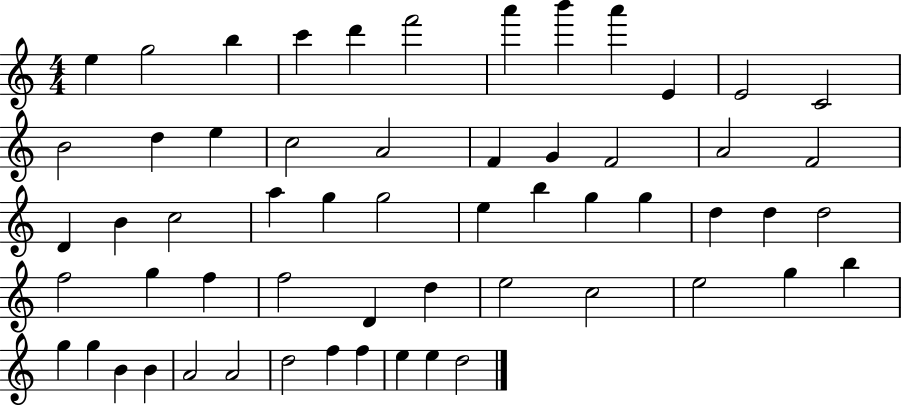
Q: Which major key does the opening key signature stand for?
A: C major